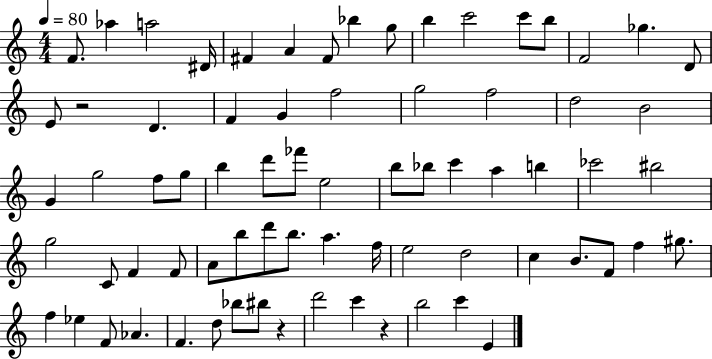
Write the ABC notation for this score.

X:1
T:
M:4/4
L:1/8
Q:1/4=80
K:C
F3/2 _a2 =a4 ^D/2 | ^F2 A2 ^F _b2 g | b2 c'4 c' b | F4 _g3 D |
E z4 D3 | F2 G2 f4 | g4 f4 | d4 B4 |
G2 g4 f g | b2 d' _f' e4 | b _b c'2 a2 =b2 | _c'4 ^b4 |
g4 C F2 F | A b d' b3/2 a3 f/2 | e4 d4 | c2 B3/2 F f2 ^g3/2 |
f2 _e2 F _A3 | F3 d _b ^b z2 | d'4 c'2 z2 | b4 c'2 E2 |]